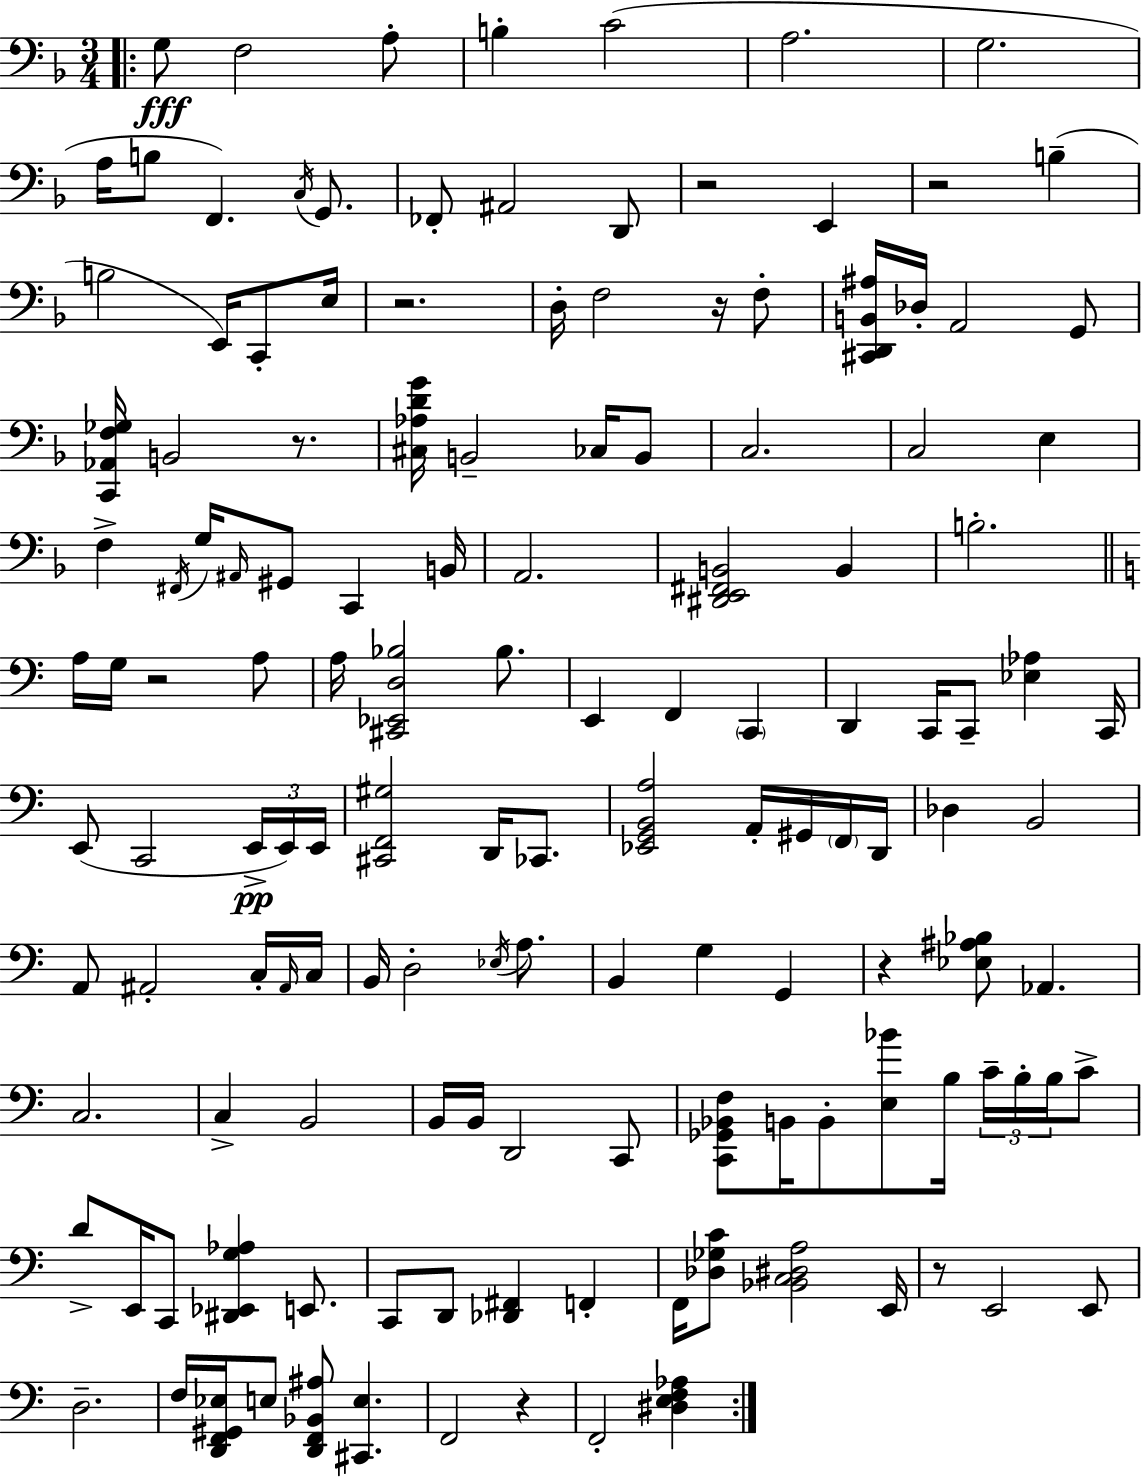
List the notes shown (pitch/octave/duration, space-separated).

G3/e F3/h A3/e B3/q C4/h A3/h. G3/h. A3/s B3/e F2/q. {C3/s} G2/e. Fb2/e A#2/h D2/e R/h E2/q R/h B3/q B3/h E2/s C2/e E3/s R/h. D3/s F3/h R/s F3/e [C#2,D2,B2,A#3]/s Db3/s A2/h G2/e [C2,Ab2,F3,Gb3]/s B2/h R/e. [C#3,Ab3,D4,G4]/s B2/h Cb3/s B2/e C3/h. C3/h E3/q F3/q {F#2/s} G3/s {A#2/s} G#2/e C2/q B2/s A2/h. [D#2,E2,F#2,B2]/h B2/q B3/h. A3/s G3/s R/h A3/e A3/s [C#2,Eb2,D3,Bb3]/h Bb3/e. E2/q F2/q C2/q D2/q C2/s C2/e [Eb3,Ab3]/q C2/s E2/e C2/h 3(E2/s E2/s E2/s) [C#2,F2,G#3]/h D2/s Cb2/e. [Eb2,G2,B2,A3]/h A2/s G#2/s F2/s D2/s Db3/q B2/h A2/e A#2/h C3/s {A#2/s} C3/s B2/s D3/h {Eb3/s} A3/e. B2/q G3/q G2/q R/q [Eb3,A#3,Bb3]/e Ab2/q. C3/h. C3/q B2/h B2/s B2/s D2/h C2/e [C2,Gb2,Bb2,F3]/e B2/s B2/e [E3,Bb4]/e B3/s 3(C4/s B3/s B3/s) C4/e D4/e E2/s C2/e [D#2,Eb2,G3,Ab3]/q E2/e. C2/e D2/e [Db2,F#2]/q F2/q F2/s [Db3,Gb3,C4]/e [Bb2,C3,D#3,A3]/h E2/s R/e E2/h E2/e D3/h. F3/s [D2,F2,G#2,Eb3]/s E3/e [D2,F2,Bb2,A#3]/e [C#2,E3]/q. F2/h R/q F2/h [D#3,E3,F3,Ab3]/q